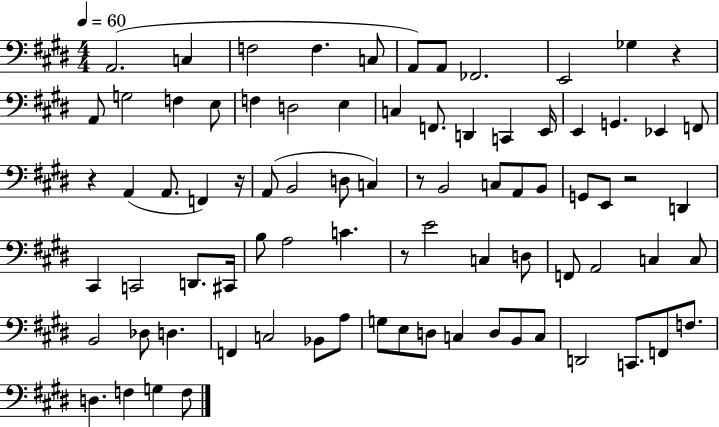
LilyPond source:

{
  \clef bass
  \numericTimeSignature
  \time 4/4
  \key e \major
  \tempo 4 = 60
  a,2.( c4 | f2 f4. c8 | a,8) a,8 fes,2. | e,2 ges4 r4 | \break a,8 g2 f4 e8 | f4 d2 e4 | c4 f,8. d,4 c,4 e,16 | e,4 g,4. ees,4 f,8 | \break r4 a,4( a,8. f,4) r16 | a,8( b,2 d8 c4) | r8 b,2 c8 a,8 b,8 | g,8 e,8 r2 d,4 | \break cis,4 c,2 d,8. cis,16 | b8 a2 c'4. | r8 e'2 c4 d8 | f,8 a,2 c4 c8 | \break b,2 des8 d4. | f,4 c2 bes,8 a8 | g8 e8 d8 c4 d8 b,8 c8 | d,2 c,8. f,8 f8. | \break d4. f4 g4 f8 | \bar "|."
}